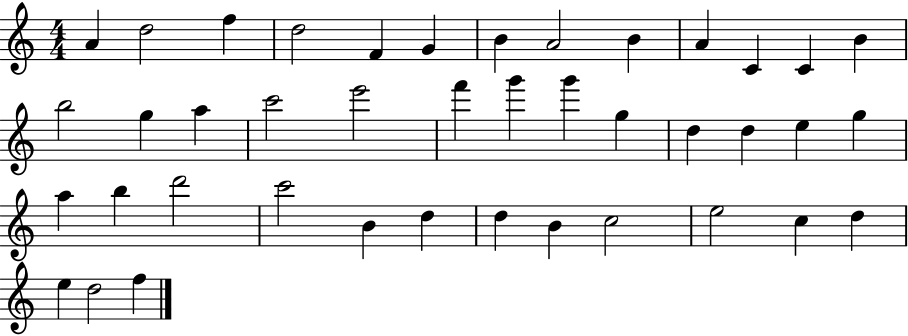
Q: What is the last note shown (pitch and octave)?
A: F5